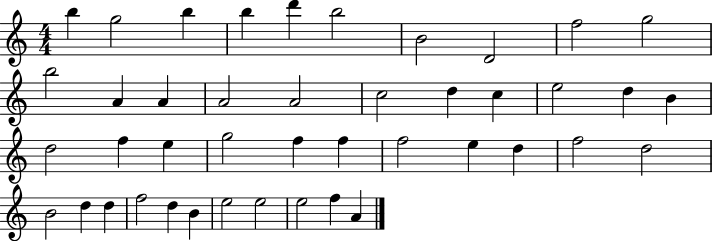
{
  \clef treble
  \numericTimeSignature
  \time 4/4
  \key c \major
  b''4 g''2 b''4 | b''4 d'''4 b''2 | b'2 d'2 | f''2 g''2 | \break b''2 a'4 a'4 | a'2 a'2 | c''2 d''4 c''4 | e''2 d''4 b'4 | \break d''2 f''4 e''4 | g''2 f''4 f''4 | f''2 e''4 d''4 | f''2 d''2 | \break b'2 d''4 d''4 | f''2 d''4 b'4 | e''2 e''2 | e''2 f''4 a'4 | \break \bar "|."
}